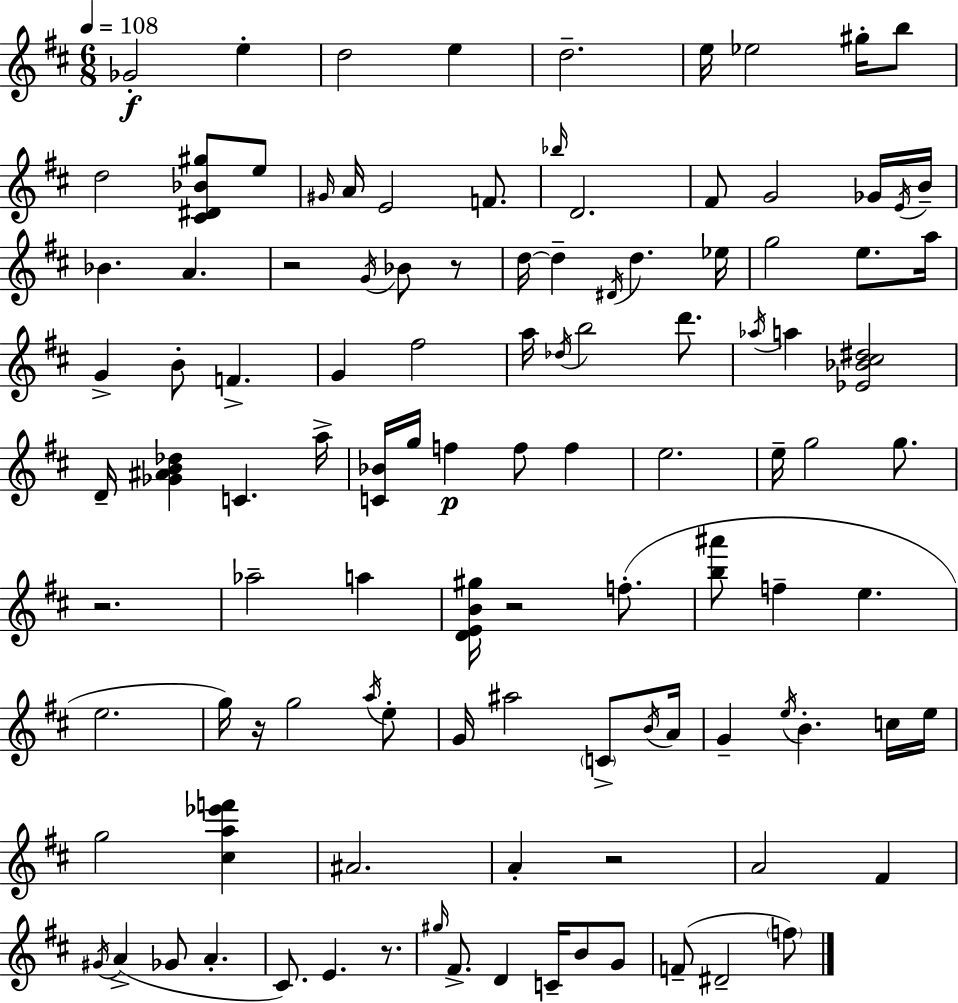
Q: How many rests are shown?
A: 7